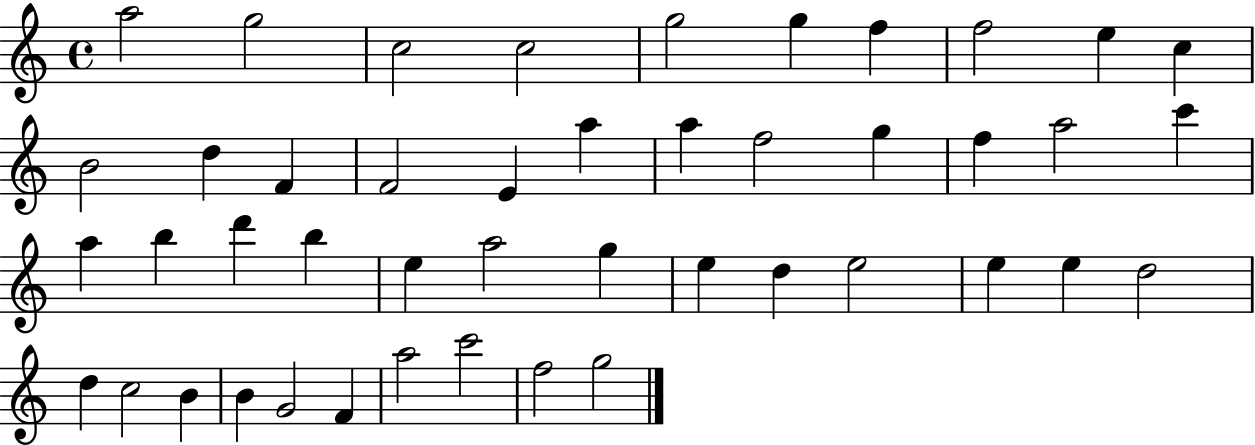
{
  \clef treble
  \time 4/4
  \defaultTimeSignature
  \key c \major
  a''2 g''2 | c''2 c''2 | g''2 g''4 f''4 | f''2 e''4 c''4 | \break b'2 d''4 f'4 | f'2 e'4 a''4 | a''4 f''2 g''4 | f''4 a''2 c'''4 | \break a''4 b''4 d'''4 b''4 | e''4 a''2 g''4 | e''4 d''4 e''2 | e''4 e''4 d''2 | \break d''4 c''2 b'4 | b'4 g'2 f'4 | a''2 c'''2 | f''2 g''2 | \break \bar "|."
}